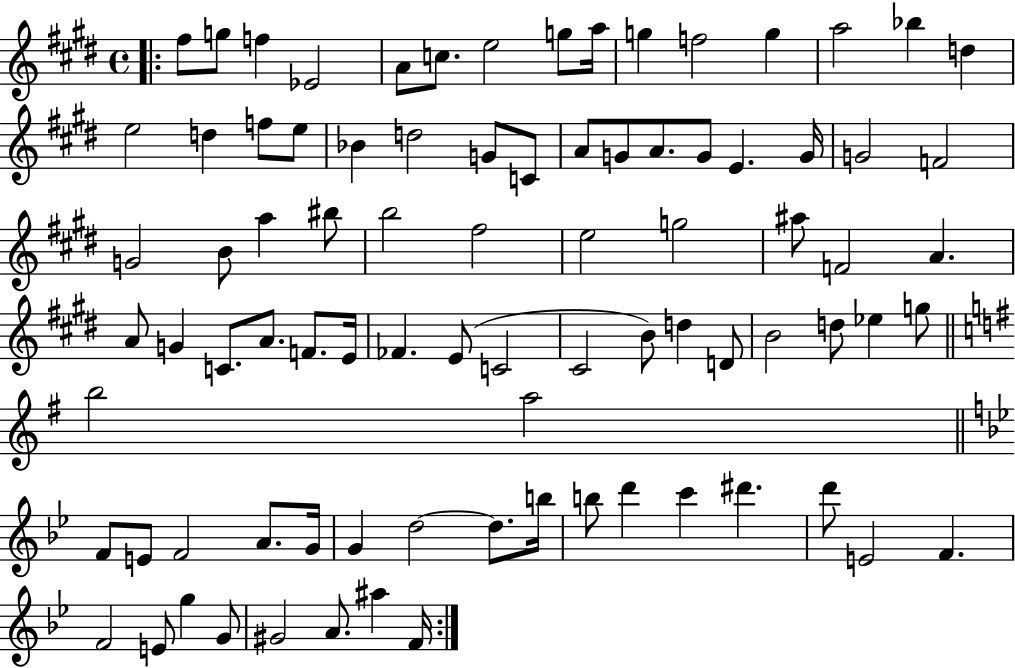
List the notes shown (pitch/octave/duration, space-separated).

F#5/e G5/e F5/q Eb4/h A4/e C5/e. E5/h G5/e A5/s G5/q F5/h G5/q A5/h Bb5/q D5/q E5/h D5/q F5/e E5/e Bb4/q D5/h G4/e C4/e A4/e G4/e A4/e. G4/e E4/q. G4/s G4/h F4/h G4/h B4/e A5/q B#5/e B5/h F#5/h E5/h G5/h A#5/e F4/h A4/q. A4/e G4/q C4/e. A4/e. F4/e. E4/s Fb4/q. E4/e C4/h C#4/h B4/e D5/q D4/e B4/h D5/e Eb5/q G5/e B5/h A5/h F4/e E4/e F4/h A4/e. G4/s G4/q D5/h D5/e. B5/s B5/e D6/q C6/q D#6/q. D6/e E4/h F4/q. F4/h E4/e G5/q G4/e G#4/h A4/e. A#5/q F4/s